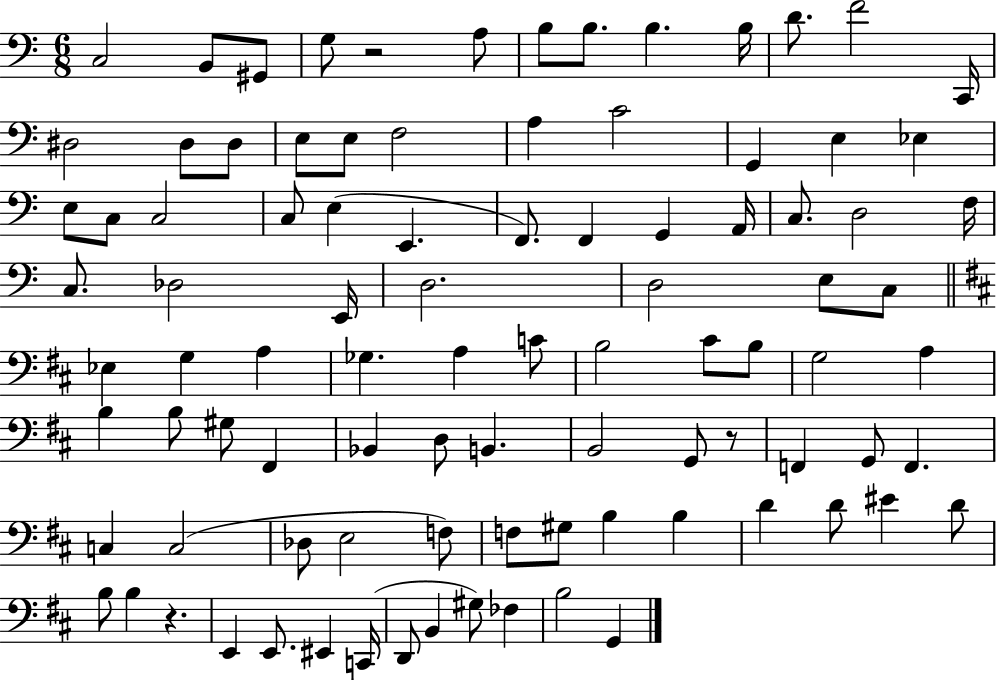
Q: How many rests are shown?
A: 3